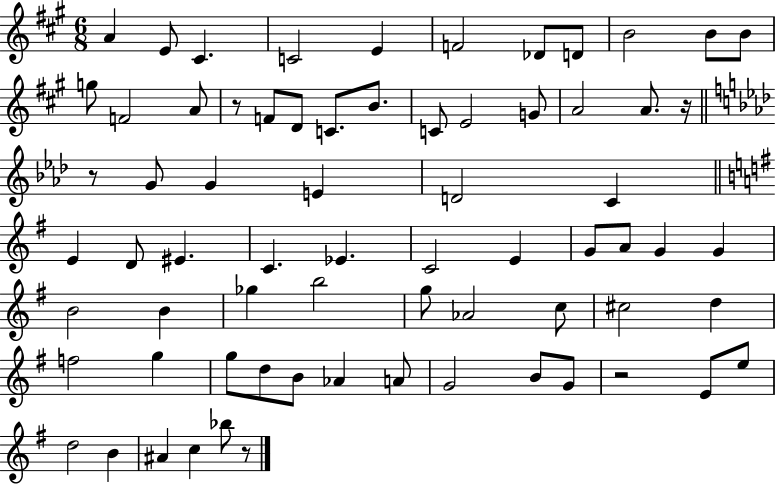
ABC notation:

X:1
T:
M:6/8
L:1/8
K:A
A2 E C3 | =C4 E2 | =F4 _D =D | B4 B B |
=g =F4 A | z =F D =C3/2 B3/2 | =C E4 =G | A4 A3/2 z/2 ||
K:Ab
z G G2 =E2 | =D4 C2 ||
K:Em
E2 D ^E3 | C3 _E3 | C4 E2 | G A G2 G2 |
B4 B2 | _g2 b4 | g _A4 c | ^c4 d2 |
=f4 g2 | g d B _A2 =A | G4 B G | z4 E e |
d4 B2 | ^A2 c2 _b z |]